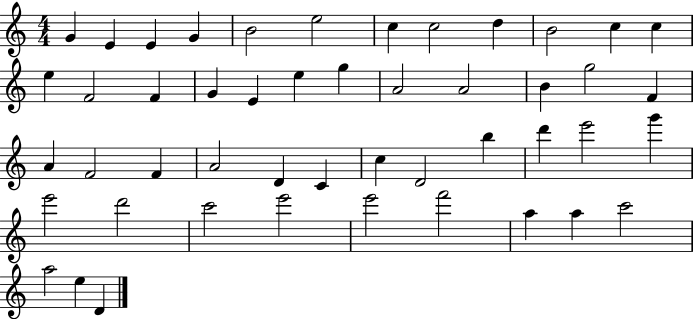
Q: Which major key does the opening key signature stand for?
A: C major